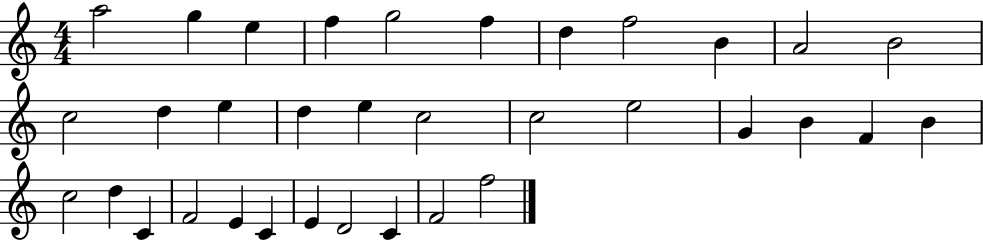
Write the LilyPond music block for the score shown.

{
  \clef treble
  \numericTimeSignature
  \time 4/4
  \key c \major
  a''2 g''4 e''4 | f''4 g''2 f''4 | d''4 f''2 b'4 | a'2 b'2 | \break c''2 d''4 e''4 | d''4 e''4 c''2 | c''2 e''2 | g'4 b'4 f'4 b'4 | \break c''2 d''4 c'4 | f'2 e'4 c'4 | e'4 d'2 c'4 | f'2 f''2 | \break \bar "|."
}